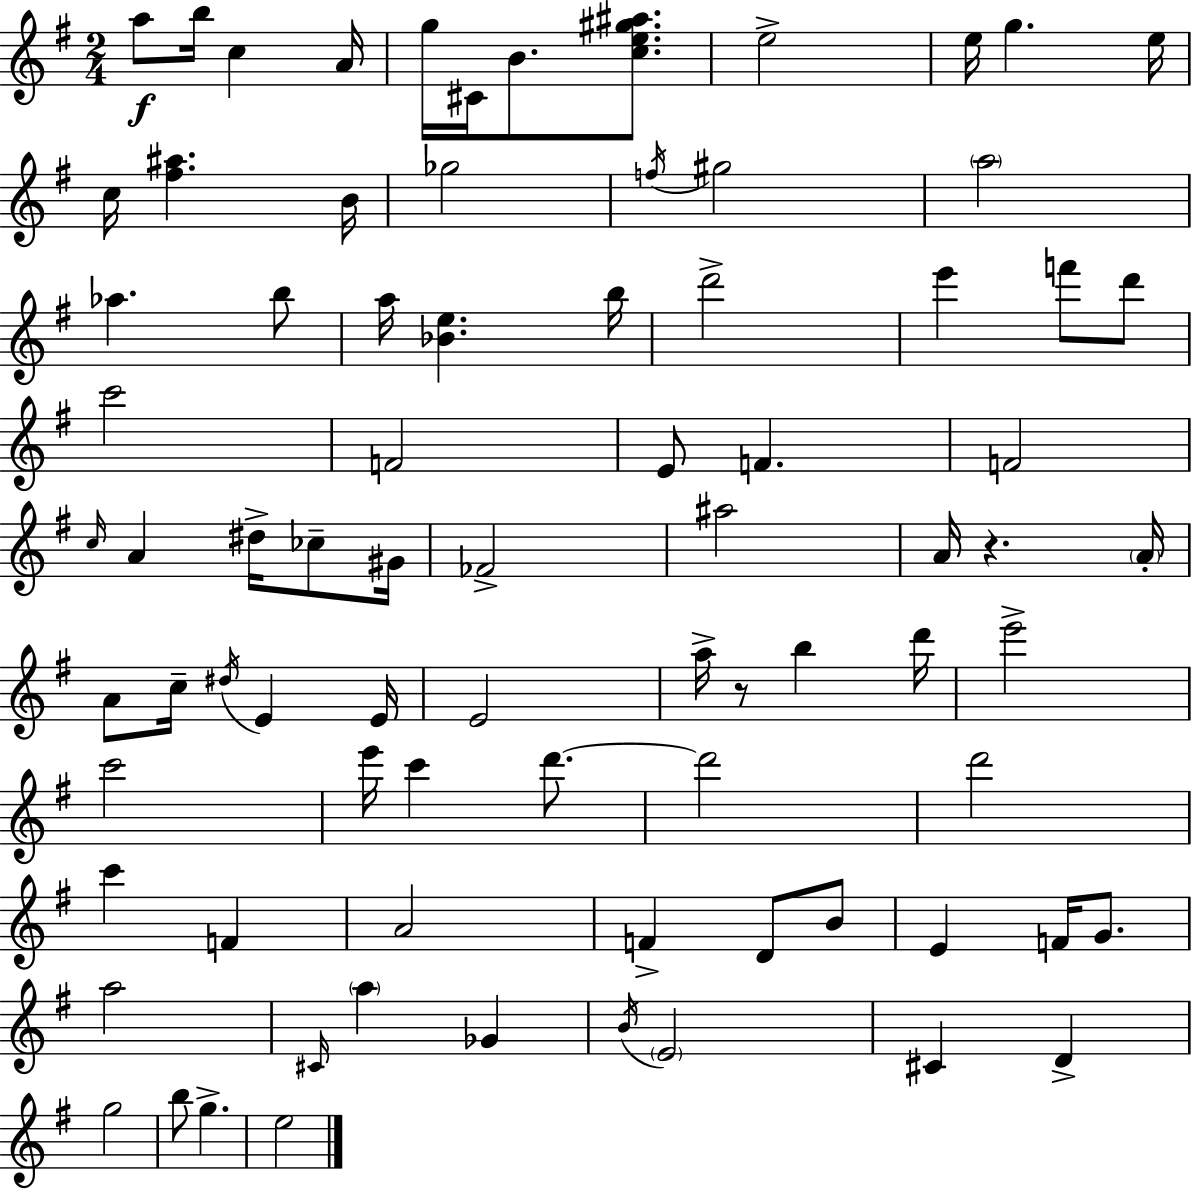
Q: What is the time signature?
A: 2/4